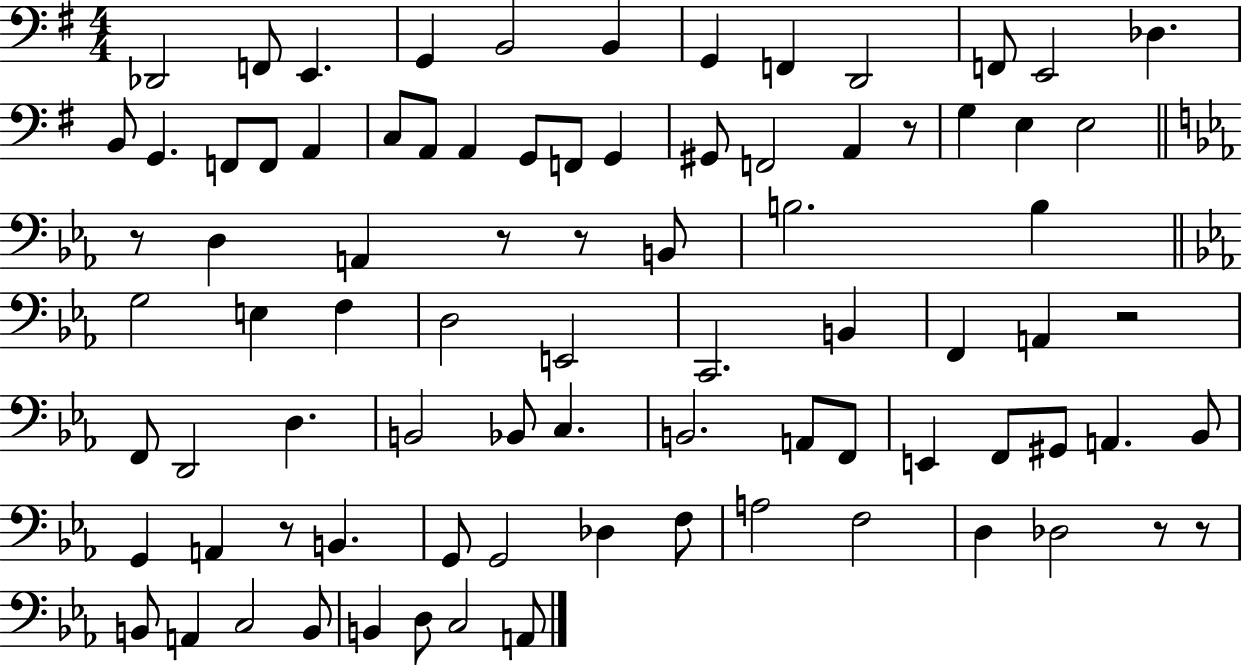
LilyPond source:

{
  \clef bass
  \numericTimeSignature
  \time 4/4
  \key g \major
  des,2 f,8 e,4. | g,4 b,2 b,4 | g,4 f,4 d,2 | f,8 e,2 des4. | \break b,8 g,4. f,8 f,8 a,4 | c8 a,8 a,4 g,8 f,8 g,4 | gis,8 f,2 a,4 r8 | g4 e4 e2 | \break \bar "||" \break \key ees \major r8 d4 a,4 r8 r8 b,8 | b2. b4 | \bar "||" \break \key c \minor g2 e4 f4 | d2 e,2 | c,2. b,4 | f,4 a,4 r2 | \break f,8 d,2 d4. | b,2 bes,8 c4. | b,2. a,8 f,8 | e,4 f,8 gis,8 a,4. bes,8 | \break g,4 a,4 r8 b,4. | g,8 g,2 des4 f8 | a2 f2 | d4 des2 r8 r8 | \break b,8 a,4 c2 b,8 | b,4 d8 c2 a,8 | \bar "|."
}